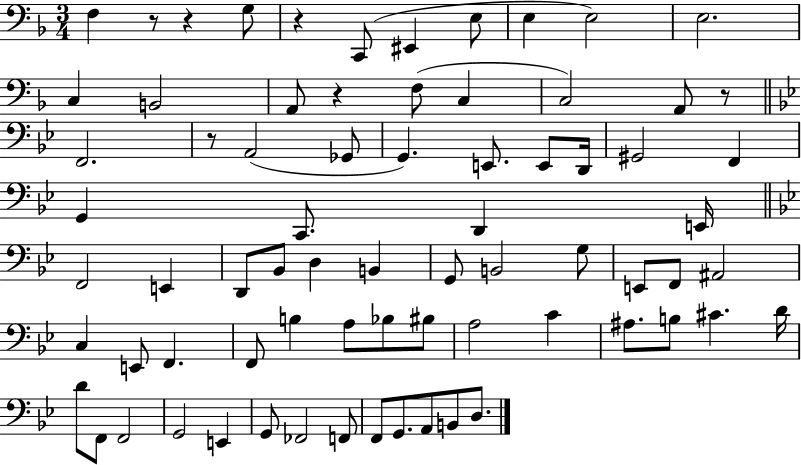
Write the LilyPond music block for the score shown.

{
  \clef bass
  \numericTimeSignature
  \time 3/4
  \key f \major
  f4 r8 r4 g8 | r4 c,8( eis,4 e8 | e4 e2) | e2. | \break c4 b,2 | a,8 r4 f8( c4 | c2) a,8 r8 | \bar "||" \break \key bes \major f,2. | r8 a,2( ges,8 | g,4.) e,8. e,8 d,16 | gis,2 f,4 | \break g,4 c,8. d,4 e,16 | \bar "||" \break \key bes \major f,2 e,4 | d,8 bes,8 d4 b,4 | g,8 b,2 g8 | e,8 f,8 ais,2 | \break c4 e,8 f,4. | f,8 b4 a8 bes8 bis8 | a2 c'4 | ais8. b8 cis'4. d'16 | \break d'8 f,8 f,2 | g,2 e,4 | g,8 fes,2 f,8 | f,8 g,8. a,8 b,8 d8. | \break \bar "|."
}